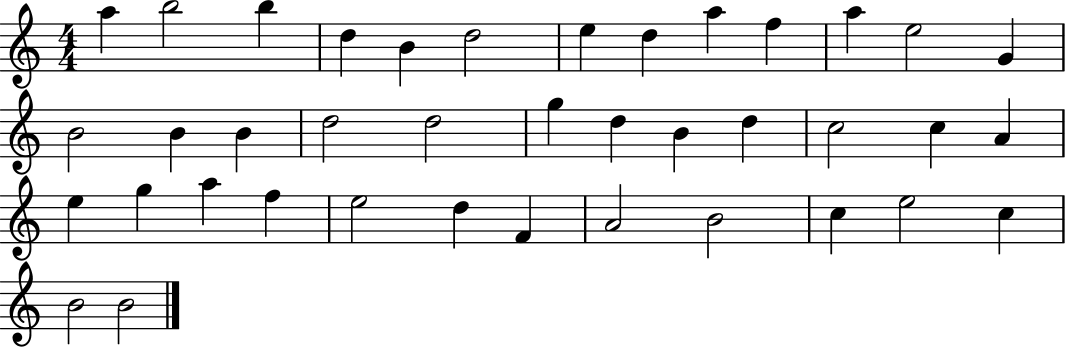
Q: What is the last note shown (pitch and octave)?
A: B4